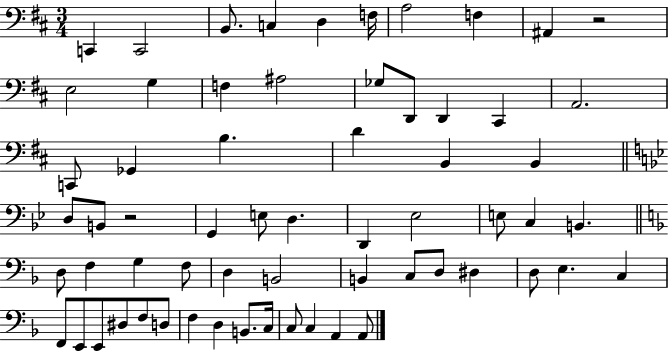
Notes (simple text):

C2/q C2/h B2/e. C3/q D3/q F3/s A3/h F3/q A#2/q R/h E3/h G3/q F3/q A#3/h Gb3/e D2/e D2/q C#2/q A2/h. C2/e Gb2/q B3/q. D4/q B2/q B2/q D3/e B2/e R/h G2/q E3/e D3/q. D2/q Eb3/h E3/e C3/q B2/q. D3/e F3/q G3/q F3/e D3/q B2/h B2/q C3/e D3/e D#3/q D3/e E3/q. C3/q F2/e E2/e E2/e D#3/e F3/e D3/e F3/q D3/q B2/e. C3/s C3/e C3/q A2/q A2/e